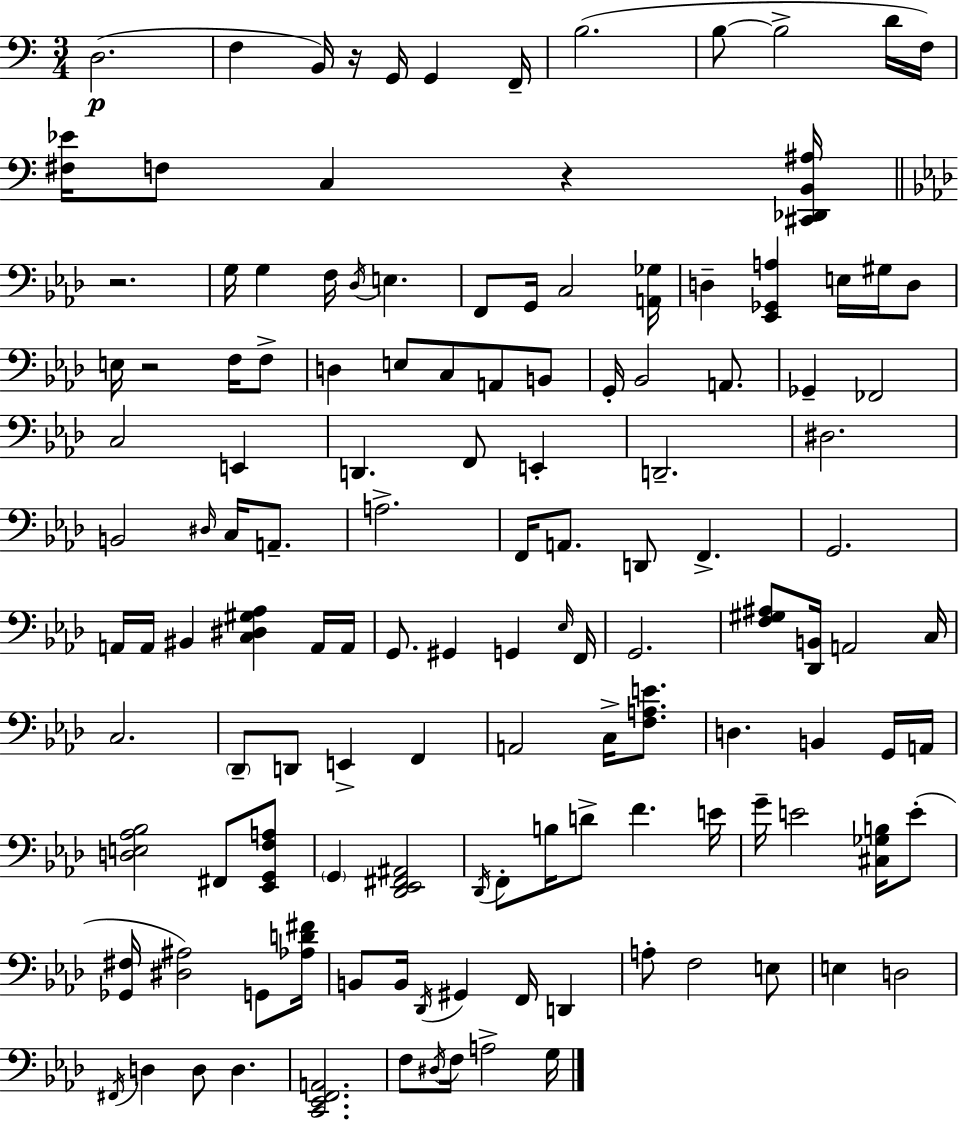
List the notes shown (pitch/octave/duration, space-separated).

D3/h. F3/q B2/s R/s G2/s G2/q F2/s B3/h. B3/e B3/h D4/s F3/s [F#3,Eb4]/s F3/e C3/q R/q [C#2,Db2,B2,A#3]/s R/h. G3/s G3/q F3/s {Db3/s} E3/q. F2/e G2/s C3/h [A2,Gb3]/s D3/q [Eb2,Gb2,A3]/q E3/s G#3/s D3/e E3/s R/h F3/s F3/e D3/q E3/e C3/e A2/e B2/e G2/s Bb2/h A2/e. Gb2/q Fb2/h C3/h E2/q D2/q. F2/e E2/q D2/h. D#3/h. B2/h {D#3/s} C3/s A2/e. A3/h. F2/s A2/e. D2/e F2/q. G2/h. A2/s A2/s B#2/q [C3,D#3,G#3,Ab3]/q A2/s A2/s G2/e. G#2/q G2/q {Eb3/s} F2/s G2/h. [F3,G#3,A#3]/e [Db2,B2]/s A2/h C3/s C3/h. Db2/e D2/e E2/q F2/q A2/h C3/s [F3,A3,E4]/e. D3/q. B2/q G2/s A2/s [D3,E3,Ab3,Bb3]/h F#2/e [Eb2,G2,F3,A3]/e G2/q [Db2,Eb2,F#2,A#2]/h {Db2/s} F2/e B3/s D4/e F4/q. E4/s G4/s E4/h [C#3,Gb3,B3]/s E4/e [Gb2,F#3]/s [D#3,A#3]/h G2/e [Ab3,D4,F#4]/s B2/e B2/s {Db2/s} G#2/q F2/s D2/q A3/e F3/h E3/e E3/q D3/h {F#2/s} D3/q D3/e D3/q. [C2,Eb2,F2,A2]/h. F3/e {D#3/s} F3/s A3/h G3/s